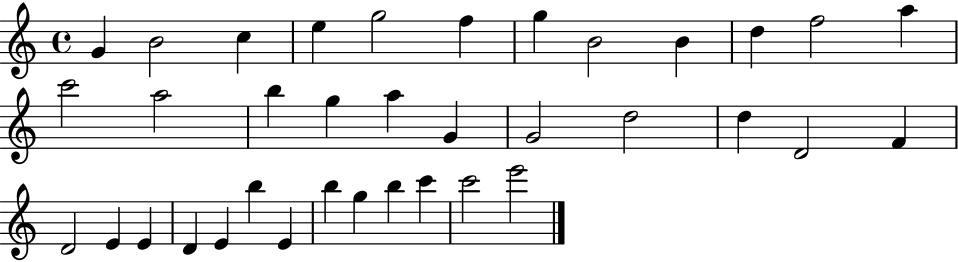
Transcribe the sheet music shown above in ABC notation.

X:1
T:
M:C
L:1/8
K:C
G2 B4 c2 | e2 g4 f2 | g2 B4 B2 | d2 f4 a2 |
c'4 a4 | b2 g2 a2 G2 | G4 d4 | d2 D4 F2 |
D4 E2 E2 | D2 E2 b2 E2 | b2 g2 b2 c'2 | c'4 e'4 |]